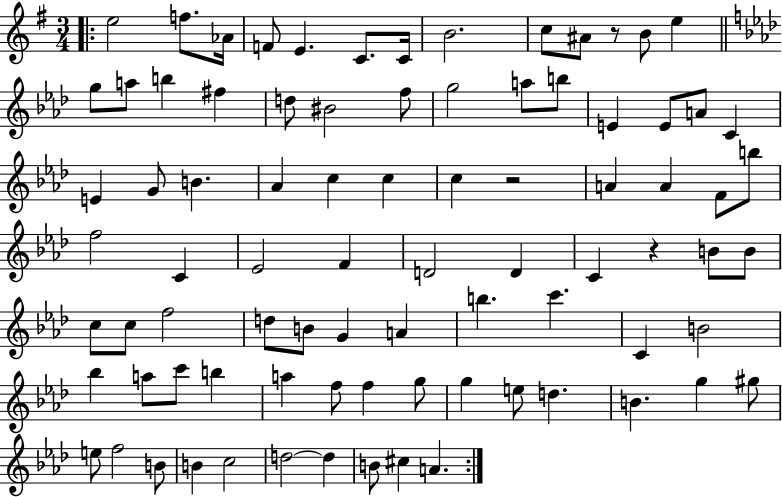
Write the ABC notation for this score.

X:1
T:
M:3/4
L:1/8
K:G
|: e4 =f3/2 _A/2 | =F E3 C3/2 C/2 | B6 | c ^A z B e2 ||
K:Ab
g =a =b2 ^f2 | =d ^B4 f | g4 =a =b | =E2 =E =A C2 |
=E2 G =B3 | A2 c2 c2 | c2 z4 | =A2 =A2 F =b |
f4 C2 | E4 F2 | =D4 =D2 | C2 z2 =B =B |
c c f4 | =d =B G2 =A2 | =b3 c'3 | C2 =B4 |
b2 =a c' =b2 | =a2 f f2 g | g2 =e =d3 | =B3 g2 ^g |
=e f4 =B | =B2 c4 | =d4- =d2 | =B ^c2 =A3 :|